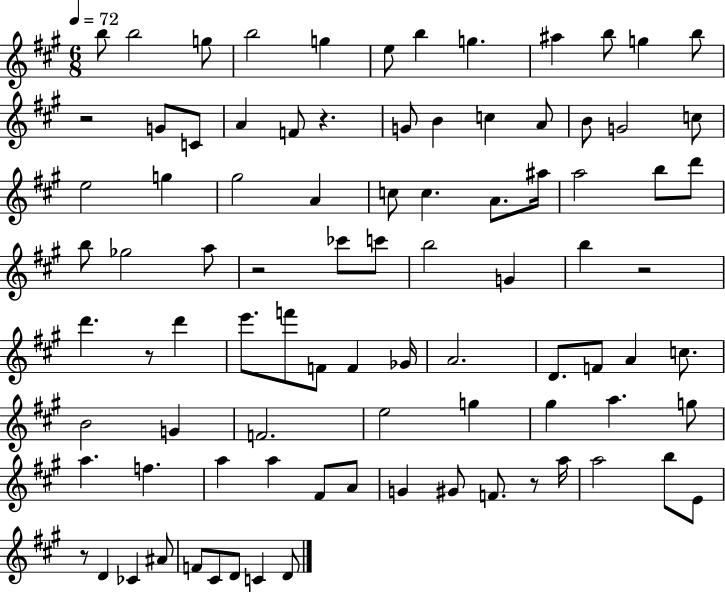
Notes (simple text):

B5/e B5/h G5/e B5/h G5/q E5/e B5/q G5/q. A#5/q B5/e G5/q B5/e R/h G4/e C4/e A4/q F4/e R/q. G4/e B4/q C5/q A4/e B4/e G4/h C5/e E5/h G5/q G#5/h A4/q C5/e C5/q. A4/e. A#5/s A5/h B5/e D6/e B5/e Gb5/h A5/e R/h Cb6/e C6/e B5/h G4/q B5/q R/h D6/q. R/e D6/q E6/e. F6/e F4/e F4/q Gb4/s A4/h. D4/e. F4/e A4/q C5/e. B4/h G4/q F4/h. E5/h G5/q G#5/q A5/q. G5/e A5/q. F5/q. A5/q A5/q F#4/e A4/e G4/q G#4/e F4/e. R/e A5/s A5/h B5/e E4/e R/e D4/q Cb4/q A#4/e F4/e C#4/e D4/e C4/q D4/e